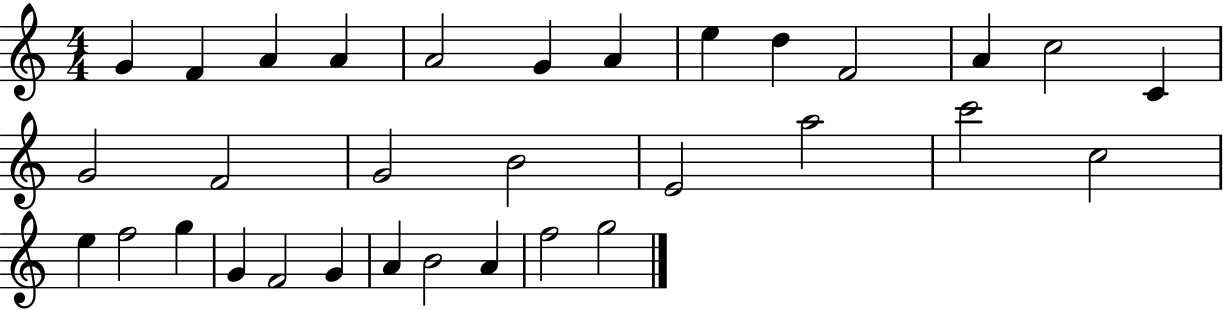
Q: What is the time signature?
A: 4/4